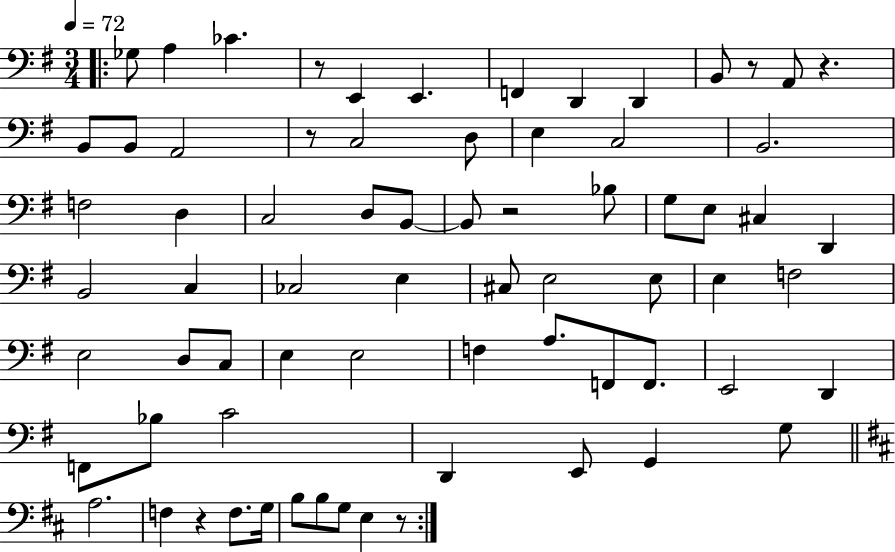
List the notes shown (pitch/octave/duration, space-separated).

Gb3/e A3/q Cb4/q. R/e E2/q E2/q. F2/q D2/q D2/q B2/e R/e A2/e R/q. B2/e B2/e A2/h R/e C3/h D3/e E3/q C3/h B2/h. F3/h D3/q C3/h D3/e B2/e B2/e R/h Bb3/e G3/e E3/e C#3/q D2/q B2/h C3/q Cb3/h E3/q C#3/e E3/h E3/e E3/q F3/h E3/h D3/e C3/e E3/q E3/h F3/q A3/e. F2/e F2/e. E2/h D2/q F2/e Bb3/e C4/h D2/q E2/e G2/q G3/e A3/h. F3/q R/q F3/e. G3/s B3/e B3/e G3/e E3/q R/e